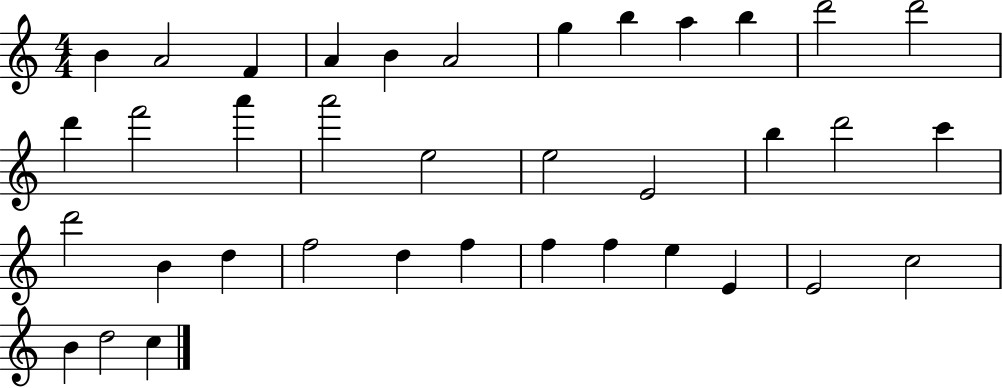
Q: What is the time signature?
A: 4/4